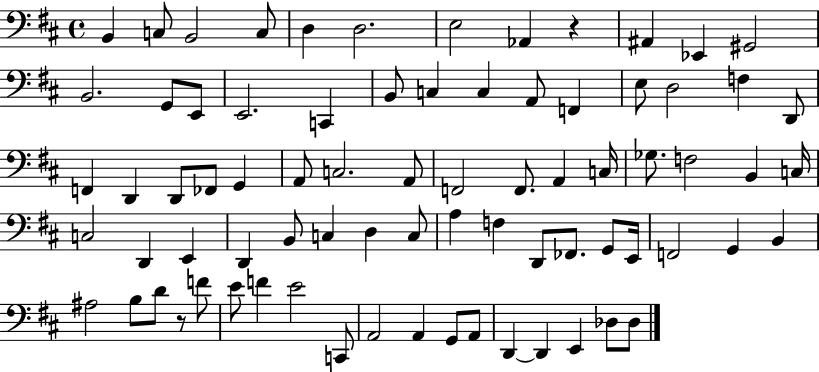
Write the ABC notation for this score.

X:1
T:
M:C
L:1/8
K:D clef=bass
B,,2 =C, B,,4 =C, | D,2 D,6 | E,4 _A,,2 z2 | ^A,,2 _E,,2 ^G,,4 |
B,,6 G,, E,, | E,,6 =C,,2 | B,, =C,2 =C,2 A,, =F,,2 | E, D,4 =F,2 D,, |
=F,,2 D,,2 D,, _F,, G,,2 | A,, =C,6 A,, | =F,,4 =F,,3/2 A,,2 =C,/2 | _G,3/2 =F,4 B,,2 =C,/2 |
=C,4 D,,2 E,,2 | D,,2 B,, =C,2 D,2 =C, | A,2 =F,2 D,, _F,,3/2 G,, E,,/2 | =F,,4 G,,2 B,,2 |
^A,4 B, D z =F | E =F2 E4 =C,, | A,,4 A,,2 G,, A,, | D,,2- D,,2 E,,2 _D, _D, |]